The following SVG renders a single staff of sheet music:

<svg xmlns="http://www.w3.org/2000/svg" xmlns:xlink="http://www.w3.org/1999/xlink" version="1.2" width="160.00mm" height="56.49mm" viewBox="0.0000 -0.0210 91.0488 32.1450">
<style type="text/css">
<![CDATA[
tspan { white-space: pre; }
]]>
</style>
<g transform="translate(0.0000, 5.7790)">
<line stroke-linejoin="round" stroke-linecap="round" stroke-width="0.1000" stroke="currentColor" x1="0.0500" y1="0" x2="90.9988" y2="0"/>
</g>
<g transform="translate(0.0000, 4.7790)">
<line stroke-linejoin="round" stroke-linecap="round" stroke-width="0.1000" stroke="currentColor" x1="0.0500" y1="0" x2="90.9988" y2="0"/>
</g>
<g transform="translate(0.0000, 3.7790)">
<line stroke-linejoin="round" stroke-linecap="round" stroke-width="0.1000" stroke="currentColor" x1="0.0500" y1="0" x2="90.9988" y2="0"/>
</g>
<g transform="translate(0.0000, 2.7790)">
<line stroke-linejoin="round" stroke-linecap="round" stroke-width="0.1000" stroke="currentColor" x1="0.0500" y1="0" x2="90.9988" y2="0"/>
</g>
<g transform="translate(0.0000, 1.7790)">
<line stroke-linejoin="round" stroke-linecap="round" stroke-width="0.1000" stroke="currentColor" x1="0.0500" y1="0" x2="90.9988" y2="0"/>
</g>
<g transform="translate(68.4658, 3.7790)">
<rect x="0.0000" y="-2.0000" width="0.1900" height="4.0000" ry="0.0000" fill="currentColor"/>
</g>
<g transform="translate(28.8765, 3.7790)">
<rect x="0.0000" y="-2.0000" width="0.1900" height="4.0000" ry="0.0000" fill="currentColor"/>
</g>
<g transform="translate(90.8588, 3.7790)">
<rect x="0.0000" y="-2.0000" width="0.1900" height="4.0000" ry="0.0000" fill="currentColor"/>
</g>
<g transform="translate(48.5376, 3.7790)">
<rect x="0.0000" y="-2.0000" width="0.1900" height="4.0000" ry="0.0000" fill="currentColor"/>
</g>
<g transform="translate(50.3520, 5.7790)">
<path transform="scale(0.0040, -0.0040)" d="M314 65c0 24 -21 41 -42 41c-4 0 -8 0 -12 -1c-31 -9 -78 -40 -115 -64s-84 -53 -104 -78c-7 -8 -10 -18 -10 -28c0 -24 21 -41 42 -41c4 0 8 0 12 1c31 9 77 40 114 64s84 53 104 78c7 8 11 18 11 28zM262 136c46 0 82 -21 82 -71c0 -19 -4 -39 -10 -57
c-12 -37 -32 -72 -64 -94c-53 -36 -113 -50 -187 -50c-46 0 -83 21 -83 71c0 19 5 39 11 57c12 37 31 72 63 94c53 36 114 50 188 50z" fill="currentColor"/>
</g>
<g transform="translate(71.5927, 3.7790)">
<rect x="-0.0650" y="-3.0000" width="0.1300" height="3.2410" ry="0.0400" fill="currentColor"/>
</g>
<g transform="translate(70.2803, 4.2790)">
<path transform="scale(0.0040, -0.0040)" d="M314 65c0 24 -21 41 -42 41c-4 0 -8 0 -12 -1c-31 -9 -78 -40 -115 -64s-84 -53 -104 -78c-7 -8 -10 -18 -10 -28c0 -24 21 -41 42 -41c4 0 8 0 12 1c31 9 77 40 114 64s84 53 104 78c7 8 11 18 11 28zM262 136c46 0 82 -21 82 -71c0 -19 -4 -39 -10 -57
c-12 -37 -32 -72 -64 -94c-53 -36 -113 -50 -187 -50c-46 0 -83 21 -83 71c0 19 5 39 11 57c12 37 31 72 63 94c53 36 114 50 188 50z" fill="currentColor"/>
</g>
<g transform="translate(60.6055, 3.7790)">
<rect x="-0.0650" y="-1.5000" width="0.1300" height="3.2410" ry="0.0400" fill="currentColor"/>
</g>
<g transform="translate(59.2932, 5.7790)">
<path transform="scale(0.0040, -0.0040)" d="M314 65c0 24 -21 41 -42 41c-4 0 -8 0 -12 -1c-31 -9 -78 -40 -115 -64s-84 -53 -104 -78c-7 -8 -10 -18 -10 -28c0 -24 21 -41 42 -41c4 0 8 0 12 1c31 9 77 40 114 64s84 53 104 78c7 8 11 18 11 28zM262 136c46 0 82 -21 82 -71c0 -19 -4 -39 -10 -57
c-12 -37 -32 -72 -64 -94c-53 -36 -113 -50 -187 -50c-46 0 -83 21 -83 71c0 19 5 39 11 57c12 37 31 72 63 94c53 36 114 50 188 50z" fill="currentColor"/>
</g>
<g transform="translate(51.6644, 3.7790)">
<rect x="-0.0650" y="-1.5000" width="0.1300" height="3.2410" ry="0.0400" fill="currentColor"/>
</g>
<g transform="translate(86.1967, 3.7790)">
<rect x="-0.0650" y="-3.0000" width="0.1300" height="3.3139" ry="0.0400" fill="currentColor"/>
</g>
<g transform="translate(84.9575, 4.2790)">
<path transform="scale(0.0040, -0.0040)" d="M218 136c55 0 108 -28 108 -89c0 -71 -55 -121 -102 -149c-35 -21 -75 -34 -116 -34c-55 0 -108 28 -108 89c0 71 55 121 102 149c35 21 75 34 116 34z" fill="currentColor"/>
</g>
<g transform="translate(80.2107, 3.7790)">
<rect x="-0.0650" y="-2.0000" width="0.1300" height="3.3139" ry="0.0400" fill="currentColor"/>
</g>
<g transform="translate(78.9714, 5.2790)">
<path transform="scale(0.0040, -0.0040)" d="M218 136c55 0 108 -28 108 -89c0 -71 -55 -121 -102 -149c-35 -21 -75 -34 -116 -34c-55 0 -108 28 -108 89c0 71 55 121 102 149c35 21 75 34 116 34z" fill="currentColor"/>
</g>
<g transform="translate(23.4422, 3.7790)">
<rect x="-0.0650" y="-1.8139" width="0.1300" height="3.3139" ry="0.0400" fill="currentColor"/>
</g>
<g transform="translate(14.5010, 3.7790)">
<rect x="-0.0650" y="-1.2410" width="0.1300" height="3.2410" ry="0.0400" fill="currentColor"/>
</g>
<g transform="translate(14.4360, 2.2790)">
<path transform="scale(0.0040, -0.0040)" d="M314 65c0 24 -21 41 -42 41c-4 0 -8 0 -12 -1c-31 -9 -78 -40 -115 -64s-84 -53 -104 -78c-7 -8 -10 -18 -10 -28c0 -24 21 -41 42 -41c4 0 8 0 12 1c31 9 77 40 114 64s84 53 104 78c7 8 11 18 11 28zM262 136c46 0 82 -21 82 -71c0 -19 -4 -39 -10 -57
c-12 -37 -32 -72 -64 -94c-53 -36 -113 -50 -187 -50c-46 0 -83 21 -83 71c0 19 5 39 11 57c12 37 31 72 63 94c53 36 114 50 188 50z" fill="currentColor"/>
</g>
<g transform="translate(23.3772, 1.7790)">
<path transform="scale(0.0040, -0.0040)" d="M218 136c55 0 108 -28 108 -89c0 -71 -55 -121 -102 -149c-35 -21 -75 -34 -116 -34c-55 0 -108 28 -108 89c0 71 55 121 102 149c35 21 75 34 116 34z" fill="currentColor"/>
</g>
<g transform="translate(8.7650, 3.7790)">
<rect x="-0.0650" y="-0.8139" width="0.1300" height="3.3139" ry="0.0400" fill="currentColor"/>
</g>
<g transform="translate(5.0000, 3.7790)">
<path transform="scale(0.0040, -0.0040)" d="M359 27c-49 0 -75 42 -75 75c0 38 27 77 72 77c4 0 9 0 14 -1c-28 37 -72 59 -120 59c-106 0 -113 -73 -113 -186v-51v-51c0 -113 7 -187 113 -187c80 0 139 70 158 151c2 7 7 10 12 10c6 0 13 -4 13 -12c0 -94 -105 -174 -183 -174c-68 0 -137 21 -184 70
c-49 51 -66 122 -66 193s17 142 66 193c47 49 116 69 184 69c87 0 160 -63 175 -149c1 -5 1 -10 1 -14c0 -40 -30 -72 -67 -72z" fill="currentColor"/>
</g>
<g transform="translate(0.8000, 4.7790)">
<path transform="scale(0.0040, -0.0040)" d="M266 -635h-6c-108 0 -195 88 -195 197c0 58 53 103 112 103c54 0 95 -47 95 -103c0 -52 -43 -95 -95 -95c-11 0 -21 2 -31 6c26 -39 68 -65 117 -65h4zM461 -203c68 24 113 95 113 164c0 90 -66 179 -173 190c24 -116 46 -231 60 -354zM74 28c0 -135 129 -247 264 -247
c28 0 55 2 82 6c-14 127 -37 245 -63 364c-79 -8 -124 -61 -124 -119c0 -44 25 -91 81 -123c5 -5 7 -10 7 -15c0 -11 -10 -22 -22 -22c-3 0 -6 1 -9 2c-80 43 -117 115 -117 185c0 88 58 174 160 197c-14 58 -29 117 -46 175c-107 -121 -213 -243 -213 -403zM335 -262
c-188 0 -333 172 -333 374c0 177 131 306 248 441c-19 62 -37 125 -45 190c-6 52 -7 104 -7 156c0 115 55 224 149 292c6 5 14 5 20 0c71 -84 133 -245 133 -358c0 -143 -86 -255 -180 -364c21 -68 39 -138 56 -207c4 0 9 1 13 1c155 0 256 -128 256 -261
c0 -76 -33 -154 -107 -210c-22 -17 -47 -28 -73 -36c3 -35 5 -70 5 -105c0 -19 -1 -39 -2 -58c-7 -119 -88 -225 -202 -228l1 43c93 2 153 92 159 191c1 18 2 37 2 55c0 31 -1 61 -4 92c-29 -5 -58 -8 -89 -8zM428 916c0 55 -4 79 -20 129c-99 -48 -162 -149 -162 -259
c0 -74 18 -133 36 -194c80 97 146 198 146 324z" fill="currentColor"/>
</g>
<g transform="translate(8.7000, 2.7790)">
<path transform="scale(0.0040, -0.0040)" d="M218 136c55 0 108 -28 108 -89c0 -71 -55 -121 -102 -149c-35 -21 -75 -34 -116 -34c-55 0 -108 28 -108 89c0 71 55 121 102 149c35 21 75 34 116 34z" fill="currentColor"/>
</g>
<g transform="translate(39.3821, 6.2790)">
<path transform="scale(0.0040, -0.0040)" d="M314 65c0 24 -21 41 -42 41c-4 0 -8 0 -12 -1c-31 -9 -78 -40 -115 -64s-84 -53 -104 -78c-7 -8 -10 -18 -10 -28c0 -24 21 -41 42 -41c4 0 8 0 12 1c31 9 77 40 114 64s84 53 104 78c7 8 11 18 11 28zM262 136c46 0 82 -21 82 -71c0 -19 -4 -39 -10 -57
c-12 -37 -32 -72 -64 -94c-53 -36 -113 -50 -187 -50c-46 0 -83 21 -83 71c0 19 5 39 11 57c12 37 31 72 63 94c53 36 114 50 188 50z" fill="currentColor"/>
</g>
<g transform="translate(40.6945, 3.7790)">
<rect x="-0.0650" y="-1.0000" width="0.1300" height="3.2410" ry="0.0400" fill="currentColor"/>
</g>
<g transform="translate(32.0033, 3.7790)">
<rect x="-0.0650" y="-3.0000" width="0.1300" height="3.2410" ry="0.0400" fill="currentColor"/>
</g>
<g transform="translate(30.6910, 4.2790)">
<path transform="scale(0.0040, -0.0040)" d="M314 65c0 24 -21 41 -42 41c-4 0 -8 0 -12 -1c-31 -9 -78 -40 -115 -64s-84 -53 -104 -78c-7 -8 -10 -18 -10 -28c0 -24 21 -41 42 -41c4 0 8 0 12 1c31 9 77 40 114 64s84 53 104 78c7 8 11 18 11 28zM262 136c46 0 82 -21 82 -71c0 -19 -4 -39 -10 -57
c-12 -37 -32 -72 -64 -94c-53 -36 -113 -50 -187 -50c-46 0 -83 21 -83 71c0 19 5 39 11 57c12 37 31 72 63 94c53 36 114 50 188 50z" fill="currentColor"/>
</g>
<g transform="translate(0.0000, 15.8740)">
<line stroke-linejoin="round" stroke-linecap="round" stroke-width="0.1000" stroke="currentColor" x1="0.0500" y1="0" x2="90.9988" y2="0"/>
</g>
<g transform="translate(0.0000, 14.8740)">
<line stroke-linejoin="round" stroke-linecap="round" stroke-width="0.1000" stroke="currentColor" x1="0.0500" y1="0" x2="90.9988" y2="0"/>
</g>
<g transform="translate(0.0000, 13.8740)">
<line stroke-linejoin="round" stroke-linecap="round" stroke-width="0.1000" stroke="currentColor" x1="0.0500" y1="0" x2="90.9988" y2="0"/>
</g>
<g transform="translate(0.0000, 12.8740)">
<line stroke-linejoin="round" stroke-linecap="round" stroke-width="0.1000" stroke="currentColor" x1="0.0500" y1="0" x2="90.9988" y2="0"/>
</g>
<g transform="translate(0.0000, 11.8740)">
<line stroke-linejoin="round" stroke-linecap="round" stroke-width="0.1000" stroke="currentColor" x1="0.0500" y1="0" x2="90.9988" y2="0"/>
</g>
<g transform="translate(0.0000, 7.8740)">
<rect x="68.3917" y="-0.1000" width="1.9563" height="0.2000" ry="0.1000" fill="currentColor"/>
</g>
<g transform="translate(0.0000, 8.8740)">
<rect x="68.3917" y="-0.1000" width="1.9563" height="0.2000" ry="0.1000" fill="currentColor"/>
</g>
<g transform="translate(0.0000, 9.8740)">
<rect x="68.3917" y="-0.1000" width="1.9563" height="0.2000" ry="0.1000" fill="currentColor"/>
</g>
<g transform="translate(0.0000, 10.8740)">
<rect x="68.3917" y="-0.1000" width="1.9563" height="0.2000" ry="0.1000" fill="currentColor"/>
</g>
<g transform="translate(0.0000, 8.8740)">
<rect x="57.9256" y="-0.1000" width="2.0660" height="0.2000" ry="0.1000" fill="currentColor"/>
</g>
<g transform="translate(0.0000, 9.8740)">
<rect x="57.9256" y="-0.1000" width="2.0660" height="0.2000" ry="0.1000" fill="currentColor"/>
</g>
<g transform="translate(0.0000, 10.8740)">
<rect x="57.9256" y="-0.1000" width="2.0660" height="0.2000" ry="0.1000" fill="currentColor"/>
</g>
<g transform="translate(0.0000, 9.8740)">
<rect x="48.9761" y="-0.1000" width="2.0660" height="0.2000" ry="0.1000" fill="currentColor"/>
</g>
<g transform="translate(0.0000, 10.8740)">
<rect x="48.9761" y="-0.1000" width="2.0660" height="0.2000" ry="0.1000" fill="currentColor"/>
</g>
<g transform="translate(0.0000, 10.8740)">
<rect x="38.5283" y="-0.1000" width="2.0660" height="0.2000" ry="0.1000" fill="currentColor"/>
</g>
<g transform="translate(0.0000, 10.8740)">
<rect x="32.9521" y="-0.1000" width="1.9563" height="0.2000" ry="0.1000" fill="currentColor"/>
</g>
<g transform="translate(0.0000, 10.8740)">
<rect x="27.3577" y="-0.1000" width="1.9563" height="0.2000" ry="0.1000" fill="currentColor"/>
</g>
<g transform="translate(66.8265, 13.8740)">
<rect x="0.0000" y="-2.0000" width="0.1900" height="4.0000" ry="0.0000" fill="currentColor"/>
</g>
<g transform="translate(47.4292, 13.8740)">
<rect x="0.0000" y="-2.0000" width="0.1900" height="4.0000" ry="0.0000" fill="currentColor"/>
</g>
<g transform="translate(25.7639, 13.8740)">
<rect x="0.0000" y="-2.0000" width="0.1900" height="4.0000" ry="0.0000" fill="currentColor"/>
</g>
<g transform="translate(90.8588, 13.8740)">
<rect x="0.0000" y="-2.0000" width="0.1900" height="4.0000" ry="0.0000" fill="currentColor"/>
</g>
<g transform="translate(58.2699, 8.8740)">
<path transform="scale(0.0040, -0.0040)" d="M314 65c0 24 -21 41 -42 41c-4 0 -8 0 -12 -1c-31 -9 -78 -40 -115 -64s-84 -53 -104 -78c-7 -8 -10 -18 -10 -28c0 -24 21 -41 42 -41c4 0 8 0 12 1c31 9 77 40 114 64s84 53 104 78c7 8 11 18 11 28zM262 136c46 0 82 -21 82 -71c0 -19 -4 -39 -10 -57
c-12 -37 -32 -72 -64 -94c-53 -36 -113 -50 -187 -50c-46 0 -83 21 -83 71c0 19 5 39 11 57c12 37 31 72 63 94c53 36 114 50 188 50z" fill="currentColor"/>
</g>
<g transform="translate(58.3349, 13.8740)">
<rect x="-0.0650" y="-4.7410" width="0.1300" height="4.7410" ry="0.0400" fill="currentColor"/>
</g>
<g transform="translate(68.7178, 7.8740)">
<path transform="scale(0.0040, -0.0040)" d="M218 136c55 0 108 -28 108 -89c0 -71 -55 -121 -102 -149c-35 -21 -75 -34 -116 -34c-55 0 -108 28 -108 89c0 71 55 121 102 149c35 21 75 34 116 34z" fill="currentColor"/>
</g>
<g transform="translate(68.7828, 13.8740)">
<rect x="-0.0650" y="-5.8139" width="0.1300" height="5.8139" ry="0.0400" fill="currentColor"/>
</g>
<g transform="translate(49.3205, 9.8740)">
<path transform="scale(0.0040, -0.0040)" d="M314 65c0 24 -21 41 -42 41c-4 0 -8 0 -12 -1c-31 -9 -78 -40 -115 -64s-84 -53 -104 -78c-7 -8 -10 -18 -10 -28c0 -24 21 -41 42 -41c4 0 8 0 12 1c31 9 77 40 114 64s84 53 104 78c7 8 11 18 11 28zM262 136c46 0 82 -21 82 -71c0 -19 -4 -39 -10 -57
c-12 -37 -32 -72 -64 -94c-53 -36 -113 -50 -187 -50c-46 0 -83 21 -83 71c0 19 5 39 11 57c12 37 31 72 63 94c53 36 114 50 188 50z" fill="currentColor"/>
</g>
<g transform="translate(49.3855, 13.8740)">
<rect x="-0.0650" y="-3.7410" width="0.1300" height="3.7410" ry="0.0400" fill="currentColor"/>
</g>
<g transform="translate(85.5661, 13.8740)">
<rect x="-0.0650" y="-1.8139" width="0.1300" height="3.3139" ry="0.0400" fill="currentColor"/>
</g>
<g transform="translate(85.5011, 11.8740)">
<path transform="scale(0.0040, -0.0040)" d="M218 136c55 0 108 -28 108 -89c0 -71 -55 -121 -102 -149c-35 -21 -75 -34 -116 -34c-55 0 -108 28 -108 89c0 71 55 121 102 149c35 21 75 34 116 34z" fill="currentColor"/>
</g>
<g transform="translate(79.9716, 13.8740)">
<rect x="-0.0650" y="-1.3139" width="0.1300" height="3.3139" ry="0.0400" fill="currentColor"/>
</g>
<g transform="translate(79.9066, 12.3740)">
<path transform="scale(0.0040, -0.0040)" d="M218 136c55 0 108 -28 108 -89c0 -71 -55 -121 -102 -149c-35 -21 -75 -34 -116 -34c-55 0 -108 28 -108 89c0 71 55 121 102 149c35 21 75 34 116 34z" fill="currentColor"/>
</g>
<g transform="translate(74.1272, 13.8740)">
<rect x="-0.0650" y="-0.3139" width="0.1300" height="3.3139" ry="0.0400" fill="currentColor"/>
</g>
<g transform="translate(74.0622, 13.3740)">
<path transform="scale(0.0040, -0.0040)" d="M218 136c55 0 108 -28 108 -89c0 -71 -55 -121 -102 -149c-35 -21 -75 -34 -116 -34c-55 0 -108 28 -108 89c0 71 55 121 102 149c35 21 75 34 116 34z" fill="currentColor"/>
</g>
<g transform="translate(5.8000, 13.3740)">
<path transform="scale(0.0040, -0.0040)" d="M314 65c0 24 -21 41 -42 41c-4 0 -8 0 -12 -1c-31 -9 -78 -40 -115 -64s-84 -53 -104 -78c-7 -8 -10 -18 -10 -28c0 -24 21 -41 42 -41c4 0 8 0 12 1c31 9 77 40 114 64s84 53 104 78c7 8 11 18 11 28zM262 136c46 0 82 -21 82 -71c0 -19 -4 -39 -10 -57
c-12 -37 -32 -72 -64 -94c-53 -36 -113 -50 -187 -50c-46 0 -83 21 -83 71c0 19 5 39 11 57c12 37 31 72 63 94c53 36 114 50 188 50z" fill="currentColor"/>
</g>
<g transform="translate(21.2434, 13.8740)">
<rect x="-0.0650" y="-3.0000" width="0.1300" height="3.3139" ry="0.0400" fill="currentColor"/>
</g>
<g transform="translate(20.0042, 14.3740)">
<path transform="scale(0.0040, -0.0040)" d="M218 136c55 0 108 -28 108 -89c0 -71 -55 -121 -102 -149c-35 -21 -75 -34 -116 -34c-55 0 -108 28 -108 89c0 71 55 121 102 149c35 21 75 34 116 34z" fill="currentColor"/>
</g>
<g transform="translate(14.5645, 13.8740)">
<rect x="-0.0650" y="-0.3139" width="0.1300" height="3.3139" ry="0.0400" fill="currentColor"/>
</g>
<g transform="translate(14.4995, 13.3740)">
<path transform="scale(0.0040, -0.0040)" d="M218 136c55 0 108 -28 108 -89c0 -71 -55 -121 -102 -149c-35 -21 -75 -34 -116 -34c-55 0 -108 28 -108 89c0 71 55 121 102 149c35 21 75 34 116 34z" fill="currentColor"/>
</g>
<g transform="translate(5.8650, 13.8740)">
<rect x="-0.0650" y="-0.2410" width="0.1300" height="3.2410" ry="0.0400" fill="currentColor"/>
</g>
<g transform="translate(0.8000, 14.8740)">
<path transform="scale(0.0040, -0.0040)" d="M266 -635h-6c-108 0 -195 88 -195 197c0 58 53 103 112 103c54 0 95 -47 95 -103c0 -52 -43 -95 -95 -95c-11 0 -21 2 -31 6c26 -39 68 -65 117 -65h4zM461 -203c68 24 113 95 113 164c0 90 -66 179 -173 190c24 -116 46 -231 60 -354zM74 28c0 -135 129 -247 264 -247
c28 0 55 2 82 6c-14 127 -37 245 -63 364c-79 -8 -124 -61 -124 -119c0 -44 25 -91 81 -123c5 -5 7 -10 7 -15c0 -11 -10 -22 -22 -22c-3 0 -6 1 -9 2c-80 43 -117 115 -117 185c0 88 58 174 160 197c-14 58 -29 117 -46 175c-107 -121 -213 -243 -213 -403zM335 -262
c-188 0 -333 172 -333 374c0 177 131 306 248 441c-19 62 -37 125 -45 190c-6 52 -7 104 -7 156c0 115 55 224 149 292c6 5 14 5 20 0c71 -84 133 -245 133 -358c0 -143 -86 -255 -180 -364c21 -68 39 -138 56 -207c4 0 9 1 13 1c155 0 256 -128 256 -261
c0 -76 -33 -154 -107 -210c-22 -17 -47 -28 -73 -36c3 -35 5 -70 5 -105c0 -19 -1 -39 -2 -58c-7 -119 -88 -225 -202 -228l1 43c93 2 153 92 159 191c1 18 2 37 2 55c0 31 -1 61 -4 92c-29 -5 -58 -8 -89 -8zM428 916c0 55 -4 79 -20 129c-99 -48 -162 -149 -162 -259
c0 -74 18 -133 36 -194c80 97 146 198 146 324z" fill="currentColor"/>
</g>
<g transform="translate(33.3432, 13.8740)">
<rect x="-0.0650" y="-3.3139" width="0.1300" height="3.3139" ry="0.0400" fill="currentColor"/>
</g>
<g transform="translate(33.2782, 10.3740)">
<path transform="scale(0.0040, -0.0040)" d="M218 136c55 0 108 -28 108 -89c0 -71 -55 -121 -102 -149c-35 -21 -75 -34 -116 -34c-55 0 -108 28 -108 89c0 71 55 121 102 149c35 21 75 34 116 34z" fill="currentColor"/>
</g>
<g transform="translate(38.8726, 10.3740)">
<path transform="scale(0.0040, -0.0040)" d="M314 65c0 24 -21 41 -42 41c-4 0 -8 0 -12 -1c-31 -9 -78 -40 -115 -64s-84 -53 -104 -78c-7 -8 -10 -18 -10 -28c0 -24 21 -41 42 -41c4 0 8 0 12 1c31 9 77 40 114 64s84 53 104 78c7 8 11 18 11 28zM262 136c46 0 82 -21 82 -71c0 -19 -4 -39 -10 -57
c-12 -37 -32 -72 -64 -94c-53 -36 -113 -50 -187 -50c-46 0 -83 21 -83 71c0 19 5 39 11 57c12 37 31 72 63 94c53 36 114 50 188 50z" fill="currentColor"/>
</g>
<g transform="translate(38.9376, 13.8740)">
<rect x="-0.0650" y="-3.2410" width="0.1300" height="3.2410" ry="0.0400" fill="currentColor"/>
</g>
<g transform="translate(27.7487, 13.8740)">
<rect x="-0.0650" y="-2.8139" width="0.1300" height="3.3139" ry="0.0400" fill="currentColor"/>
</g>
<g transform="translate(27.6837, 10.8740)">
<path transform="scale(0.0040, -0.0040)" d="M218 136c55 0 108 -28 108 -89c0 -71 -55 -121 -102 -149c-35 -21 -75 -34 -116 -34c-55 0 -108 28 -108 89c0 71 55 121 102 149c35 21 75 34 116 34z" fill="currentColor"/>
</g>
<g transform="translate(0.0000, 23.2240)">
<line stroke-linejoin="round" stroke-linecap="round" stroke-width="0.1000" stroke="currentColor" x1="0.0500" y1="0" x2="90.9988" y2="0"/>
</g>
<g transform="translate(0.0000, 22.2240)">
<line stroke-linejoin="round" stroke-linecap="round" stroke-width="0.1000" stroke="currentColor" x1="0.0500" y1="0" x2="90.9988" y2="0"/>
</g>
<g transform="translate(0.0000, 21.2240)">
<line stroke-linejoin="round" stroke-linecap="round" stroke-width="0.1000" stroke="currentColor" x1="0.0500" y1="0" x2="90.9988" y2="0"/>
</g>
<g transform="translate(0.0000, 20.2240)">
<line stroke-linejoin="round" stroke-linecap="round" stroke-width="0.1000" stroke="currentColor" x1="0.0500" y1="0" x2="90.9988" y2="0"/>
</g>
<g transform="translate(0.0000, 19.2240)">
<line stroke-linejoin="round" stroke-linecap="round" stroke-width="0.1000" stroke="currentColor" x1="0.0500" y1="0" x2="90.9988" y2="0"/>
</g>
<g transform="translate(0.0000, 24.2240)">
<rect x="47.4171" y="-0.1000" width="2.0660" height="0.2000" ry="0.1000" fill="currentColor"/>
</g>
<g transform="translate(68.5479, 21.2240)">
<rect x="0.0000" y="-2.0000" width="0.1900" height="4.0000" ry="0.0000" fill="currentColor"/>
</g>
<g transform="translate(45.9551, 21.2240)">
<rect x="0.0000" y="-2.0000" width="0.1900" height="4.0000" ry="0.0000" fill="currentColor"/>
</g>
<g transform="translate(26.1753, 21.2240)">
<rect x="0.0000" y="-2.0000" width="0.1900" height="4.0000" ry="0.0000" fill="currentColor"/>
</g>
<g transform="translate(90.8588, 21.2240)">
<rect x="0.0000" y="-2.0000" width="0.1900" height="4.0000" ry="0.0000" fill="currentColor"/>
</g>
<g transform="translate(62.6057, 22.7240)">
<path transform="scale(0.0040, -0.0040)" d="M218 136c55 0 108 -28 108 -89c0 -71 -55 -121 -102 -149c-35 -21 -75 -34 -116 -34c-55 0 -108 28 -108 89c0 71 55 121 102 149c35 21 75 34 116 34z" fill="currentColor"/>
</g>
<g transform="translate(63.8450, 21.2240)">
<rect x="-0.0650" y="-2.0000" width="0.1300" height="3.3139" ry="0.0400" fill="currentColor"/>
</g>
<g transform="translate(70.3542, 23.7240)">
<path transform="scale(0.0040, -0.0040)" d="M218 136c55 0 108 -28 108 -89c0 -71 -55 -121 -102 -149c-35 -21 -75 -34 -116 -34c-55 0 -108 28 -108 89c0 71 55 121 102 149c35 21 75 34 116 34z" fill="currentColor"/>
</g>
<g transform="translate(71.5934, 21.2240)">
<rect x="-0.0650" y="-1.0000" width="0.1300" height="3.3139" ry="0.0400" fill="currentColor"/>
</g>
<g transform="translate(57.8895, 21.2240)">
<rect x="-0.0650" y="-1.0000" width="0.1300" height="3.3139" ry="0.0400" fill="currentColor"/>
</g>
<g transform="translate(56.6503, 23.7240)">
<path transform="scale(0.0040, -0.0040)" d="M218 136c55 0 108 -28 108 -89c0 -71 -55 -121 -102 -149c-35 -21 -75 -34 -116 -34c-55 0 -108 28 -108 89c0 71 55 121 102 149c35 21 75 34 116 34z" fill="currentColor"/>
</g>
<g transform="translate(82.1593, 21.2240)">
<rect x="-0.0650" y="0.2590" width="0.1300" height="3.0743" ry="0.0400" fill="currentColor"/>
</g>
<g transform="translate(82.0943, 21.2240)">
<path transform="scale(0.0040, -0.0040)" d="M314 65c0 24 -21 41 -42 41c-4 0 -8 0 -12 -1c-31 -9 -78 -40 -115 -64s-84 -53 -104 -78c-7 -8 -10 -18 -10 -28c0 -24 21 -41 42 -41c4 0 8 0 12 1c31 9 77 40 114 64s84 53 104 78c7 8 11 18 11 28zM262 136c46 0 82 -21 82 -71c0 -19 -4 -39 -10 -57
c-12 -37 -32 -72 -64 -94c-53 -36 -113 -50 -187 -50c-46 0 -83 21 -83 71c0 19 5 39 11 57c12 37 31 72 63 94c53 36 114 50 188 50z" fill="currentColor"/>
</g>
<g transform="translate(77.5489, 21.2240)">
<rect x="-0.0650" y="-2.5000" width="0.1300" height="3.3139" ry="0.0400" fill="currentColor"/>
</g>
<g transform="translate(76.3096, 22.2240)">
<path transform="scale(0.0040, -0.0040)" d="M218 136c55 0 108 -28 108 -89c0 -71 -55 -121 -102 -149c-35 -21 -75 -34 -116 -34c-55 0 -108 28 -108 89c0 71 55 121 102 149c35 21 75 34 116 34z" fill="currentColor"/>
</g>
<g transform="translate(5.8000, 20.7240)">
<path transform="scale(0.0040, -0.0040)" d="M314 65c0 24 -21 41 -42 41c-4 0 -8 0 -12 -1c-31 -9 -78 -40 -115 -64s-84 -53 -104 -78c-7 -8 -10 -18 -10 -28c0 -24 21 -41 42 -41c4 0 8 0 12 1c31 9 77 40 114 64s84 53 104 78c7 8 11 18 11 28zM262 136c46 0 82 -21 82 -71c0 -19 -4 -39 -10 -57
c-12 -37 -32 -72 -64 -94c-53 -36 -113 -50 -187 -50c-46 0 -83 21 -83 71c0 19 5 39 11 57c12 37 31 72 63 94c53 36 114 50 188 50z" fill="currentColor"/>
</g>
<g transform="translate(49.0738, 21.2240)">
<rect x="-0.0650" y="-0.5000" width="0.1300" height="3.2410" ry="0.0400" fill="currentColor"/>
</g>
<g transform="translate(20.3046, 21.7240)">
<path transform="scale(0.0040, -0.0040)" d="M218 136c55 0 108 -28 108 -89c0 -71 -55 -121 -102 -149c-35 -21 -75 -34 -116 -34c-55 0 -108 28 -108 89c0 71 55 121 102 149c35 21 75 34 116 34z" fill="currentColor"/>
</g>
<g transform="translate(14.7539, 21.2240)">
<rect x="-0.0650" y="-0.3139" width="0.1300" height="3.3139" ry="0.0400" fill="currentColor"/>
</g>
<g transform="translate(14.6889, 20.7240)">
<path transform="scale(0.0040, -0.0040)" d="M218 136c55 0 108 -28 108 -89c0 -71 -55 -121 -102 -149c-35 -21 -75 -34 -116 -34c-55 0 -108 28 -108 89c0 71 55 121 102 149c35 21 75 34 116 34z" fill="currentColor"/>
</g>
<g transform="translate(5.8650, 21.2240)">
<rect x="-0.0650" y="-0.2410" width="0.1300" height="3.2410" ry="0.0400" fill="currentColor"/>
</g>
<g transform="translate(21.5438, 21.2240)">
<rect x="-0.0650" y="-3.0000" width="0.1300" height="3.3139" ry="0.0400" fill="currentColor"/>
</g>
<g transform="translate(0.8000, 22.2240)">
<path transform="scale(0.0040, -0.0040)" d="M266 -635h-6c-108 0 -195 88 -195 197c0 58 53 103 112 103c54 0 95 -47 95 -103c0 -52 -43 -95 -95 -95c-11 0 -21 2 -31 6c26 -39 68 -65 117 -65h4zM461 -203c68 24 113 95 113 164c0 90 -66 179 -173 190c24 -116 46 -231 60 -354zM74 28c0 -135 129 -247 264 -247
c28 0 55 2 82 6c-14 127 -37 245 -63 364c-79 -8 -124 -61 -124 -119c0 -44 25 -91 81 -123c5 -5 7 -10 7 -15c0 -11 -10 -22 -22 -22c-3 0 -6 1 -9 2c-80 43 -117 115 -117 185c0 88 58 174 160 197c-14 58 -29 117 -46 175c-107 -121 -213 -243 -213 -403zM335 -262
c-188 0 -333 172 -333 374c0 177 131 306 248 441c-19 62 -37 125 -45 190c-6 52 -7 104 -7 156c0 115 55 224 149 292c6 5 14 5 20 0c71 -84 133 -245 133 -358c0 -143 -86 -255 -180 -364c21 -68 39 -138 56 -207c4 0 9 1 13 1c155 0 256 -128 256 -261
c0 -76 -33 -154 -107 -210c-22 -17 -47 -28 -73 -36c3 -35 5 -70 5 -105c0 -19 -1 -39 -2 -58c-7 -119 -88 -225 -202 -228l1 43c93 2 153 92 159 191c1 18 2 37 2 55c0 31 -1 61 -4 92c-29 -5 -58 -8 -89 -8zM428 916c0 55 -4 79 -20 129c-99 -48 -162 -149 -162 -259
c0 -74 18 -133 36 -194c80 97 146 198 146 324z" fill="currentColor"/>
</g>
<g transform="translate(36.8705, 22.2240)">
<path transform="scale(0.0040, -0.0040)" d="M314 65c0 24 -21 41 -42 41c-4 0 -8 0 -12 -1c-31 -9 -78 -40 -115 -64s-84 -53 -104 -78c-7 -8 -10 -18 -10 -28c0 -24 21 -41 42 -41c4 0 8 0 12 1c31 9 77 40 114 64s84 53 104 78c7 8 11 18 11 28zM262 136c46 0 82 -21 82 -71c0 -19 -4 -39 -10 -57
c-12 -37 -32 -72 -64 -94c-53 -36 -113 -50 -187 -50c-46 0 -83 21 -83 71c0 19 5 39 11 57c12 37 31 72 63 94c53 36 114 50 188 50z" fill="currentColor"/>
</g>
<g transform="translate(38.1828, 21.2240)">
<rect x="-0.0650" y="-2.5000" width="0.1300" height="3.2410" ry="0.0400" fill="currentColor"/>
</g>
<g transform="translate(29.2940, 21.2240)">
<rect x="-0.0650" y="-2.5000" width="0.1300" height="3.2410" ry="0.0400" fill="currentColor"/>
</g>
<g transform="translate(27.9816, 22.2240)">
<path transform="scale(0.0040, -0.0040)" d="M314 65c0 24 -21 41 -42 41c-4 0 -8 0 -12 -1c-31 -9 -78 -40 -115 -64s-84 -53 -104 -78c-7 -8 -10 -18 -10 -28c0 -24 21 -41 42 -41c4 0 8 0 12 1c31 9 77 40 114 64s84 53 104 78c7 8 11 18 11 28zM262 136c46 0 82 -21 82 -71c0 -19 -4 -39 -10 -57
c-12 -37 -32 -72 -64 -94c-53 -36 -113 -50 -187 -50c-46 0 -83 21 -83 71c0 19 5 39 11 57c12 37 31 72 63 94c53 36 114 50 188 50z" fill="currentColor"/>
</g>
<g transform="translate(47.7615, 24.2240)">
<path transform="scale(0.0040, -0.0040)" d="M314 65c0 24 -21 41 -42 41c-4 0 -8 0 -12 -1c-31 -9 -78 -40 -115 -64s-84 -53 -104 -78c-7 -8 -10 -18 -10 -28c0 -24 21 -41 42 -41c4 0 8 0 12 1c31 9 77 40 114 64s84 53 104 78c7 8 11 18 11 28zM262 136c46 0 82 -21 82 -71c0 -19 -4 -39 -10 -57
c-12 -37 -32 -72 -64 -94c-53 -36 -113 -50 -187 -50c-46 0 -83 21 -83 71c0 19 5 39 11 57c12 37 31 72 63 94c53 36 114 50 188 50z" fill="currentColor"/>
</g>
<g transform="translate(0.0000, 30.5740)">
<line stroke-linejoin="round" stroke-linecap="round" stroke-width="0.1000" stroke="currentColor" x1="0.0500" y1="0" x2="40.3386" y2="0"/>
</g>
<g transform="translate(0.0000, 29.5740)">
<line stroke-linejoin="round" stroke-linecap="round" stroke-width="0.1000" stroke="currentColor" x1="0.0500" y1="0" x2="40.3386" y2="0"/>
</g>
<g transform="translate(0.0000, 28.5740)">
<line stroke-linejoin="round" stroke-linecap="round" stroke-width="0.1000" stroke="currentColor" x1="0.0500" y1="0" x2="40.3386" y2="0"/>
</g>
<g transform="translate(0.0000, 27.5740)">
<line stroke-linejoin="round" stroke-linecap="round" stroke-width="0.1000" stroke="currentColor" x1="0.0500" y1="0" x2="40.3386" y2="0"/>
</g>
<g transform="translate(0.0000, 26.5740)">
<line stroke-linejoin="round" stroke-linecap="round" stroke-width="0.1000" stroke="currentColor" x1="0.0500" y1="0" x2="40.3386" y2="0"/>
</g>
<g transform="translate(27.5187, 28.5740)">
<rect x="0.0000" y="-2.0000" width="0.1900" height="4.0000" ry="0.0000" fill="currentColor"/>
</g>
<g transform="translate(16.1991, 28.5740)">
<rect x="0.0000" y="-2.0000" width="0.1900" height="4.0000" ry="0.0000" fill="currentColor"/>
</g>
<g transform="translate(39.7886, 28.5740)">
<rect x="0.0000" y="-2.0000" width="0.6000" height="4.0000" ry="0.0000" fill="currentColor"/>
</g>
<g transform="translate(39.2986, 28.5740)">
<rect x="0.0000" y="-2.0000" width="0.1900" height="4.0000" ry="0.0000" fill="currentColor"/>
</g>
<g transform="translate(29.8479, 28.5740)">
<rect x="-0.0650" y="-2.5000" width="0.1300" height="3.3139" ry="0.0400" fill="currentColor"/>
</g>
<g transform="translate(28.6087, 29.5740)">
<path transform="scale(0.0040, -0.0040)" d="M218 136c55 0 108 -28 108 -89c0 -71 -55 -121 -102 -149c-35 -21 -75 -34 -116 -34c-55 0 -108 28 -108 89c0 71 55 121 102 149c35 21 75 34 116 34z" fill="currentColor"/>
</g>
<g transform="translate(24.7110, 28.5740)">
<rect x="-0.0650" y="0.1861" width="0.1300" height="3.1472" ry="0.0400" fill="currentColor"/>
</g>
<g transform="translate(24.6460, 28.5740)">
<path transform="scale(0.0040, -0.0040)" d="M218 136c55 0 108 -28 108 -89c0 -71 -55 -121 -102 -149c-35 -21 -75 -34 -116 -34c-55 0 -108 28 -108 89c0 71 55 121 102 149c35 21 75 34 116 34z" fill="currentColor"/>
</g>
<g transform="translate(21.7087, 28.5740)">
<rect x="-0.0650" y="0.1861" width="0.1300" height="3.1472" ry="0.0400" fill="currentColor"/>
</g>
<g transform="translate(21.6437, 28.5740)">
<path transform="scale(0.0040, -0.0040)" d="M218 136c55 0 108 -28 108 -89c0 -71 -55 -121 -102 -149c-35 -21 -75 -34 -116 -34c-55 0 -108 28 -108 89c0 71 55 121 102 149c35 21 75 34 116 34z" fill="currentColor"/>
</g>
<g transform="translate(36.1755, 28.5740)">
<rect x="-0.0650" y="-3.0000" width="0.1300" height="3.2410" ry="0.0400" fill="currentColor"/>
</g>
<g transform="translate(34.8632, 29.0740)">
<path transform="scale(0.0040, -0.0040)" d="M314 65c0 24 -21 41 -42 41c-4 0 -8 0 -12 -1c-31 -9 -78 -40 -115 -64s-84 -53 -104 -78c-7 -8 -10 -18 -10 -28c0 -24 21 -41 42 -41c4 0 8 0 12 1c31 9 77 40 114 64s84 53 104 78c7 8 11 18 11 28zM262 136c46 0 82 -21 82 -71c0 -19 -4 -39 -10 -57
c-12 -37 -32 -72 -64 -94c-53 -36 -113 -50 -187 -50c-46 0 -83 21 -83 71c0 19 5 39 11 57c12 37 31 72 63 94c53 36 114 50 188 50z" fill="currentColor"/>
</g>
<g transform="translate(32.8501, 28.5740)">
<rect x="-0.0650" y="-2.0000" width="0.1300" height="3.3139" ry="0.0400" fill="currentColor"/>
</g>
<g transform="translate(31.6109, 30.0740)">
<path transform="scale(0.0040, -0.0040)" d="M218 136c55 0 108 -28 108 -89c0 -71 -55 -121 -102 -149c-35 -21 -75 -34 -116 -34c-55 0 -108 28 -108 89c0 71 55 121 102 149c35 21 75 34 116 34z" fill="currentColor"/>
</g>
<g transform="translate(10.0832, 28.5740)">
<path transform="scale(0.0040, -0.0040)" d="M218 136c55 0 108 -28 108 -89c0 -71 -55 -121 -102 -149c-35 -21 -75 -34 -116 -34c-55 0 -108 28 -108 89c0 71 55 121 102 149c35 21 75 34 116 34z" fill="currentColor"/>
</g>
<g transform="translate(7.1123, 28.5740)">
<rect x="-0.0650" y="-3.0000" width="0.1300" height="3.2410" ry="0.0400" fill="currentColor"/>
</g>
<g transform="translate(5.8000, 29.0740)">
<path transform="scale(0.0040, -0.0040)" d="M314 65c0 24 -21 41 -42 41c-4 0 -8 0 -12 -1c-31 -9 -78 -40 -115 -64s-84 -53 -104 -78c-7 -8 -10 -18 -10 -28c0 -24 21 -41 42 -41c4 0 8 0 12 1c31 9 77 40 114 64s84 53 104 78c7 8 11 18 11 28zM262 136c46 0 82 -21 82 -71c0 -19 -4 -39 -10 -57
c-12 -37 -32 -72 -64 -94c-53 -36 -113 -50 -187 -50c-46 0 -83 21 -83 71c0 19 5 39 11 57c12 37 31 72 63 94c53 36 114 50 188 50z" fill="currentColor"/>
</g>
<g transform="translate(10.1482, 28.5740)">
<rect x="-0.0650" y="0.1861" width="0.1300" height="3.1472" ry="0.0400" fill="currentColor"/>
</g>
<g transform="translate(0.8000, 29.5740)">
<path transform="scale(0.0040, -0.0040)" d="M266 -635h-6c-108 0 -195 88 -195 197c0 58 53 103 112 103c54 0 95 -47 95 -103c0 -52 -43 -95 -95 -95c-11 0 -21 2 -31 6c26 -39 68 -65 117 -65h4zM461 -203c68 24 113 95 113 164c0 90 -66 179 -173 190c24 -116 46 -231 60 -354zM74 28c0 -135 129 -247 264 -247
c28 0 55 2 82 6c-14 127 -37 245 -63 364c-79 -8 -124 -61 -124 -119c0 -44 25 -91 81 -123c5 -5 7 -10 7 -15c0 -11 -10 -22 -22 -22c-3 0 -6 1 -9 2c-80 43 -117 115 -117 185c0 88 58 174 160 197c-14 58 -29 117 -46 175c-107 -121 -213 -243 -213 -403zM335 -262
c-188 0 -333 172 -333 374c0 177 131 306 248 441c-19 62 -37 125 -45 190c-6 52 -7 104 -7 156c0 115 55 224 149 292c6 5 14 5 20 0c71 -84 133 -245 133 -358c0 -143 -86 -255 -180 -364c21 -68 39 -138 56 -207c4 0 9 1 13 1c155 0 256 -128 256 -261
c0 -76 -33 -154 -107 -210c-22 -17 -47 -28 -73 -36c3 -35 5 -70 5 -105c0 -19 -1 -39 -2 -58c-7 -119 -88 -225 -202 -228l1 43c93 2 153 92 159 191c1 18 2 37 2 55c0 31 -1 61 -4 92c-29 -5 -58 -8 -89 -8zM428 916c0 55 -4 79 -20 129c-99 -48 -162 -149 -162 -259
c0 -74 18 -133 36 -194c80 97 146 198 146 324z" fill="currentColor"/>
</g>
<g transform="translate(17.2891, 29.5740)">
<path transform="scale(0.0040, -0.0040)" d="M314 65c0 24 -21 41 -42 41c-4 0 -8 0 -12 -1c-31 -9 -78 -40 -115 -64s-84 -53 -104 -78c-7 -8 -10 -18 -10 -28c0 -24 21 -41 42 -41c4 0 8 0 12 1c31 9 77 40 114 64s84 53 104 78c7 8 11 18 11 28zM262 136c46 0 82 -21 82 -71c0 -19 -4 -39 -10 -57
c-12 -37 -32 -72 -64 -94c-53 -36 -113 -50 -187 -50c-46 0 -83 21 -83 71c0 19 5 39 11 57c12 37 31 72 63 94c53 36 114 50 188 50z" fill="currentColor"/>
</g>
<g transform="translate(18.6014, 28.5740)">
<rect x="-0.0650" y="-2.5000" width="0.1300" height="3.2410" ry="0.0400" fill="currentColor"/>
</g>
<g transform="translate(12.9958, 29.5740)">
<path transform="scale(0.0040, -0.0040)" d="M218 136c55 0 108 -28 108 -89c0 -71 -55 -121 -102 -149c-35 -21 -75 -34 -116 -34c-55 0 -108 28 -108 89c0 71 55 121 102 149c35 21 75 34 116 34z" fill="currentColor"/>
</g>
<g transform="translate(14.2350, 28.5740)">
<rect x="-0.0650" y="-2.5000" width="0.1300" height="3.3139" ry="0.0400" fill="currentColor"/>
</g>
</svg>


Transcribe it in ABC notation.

X:1
T:
M:C
L:1/8
K:C
d2 e4 f2 | A4 D4 | E4 E4 | A4 F2 A2 |
c4 c2 A2 | a2 b2 b4 | c'4 e'4 | g'2 c2 e2 f2 |
c4 c2 A2 | G4 G4 | C4 D2 F2 | D2 G2 B4 |
A4 B2 G2 | G4 B2 B2 | G2 F2 A4 |]